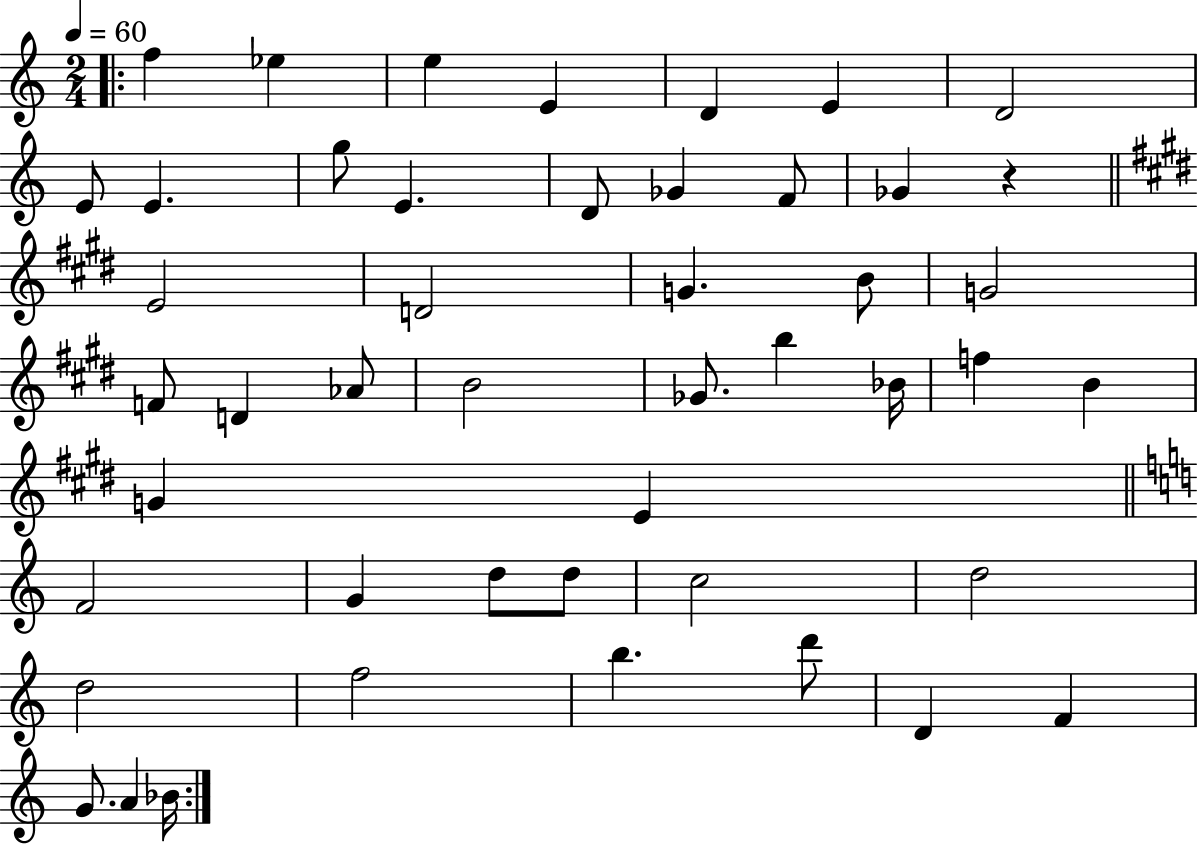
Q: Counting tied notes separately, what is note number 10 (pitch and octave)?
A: G5